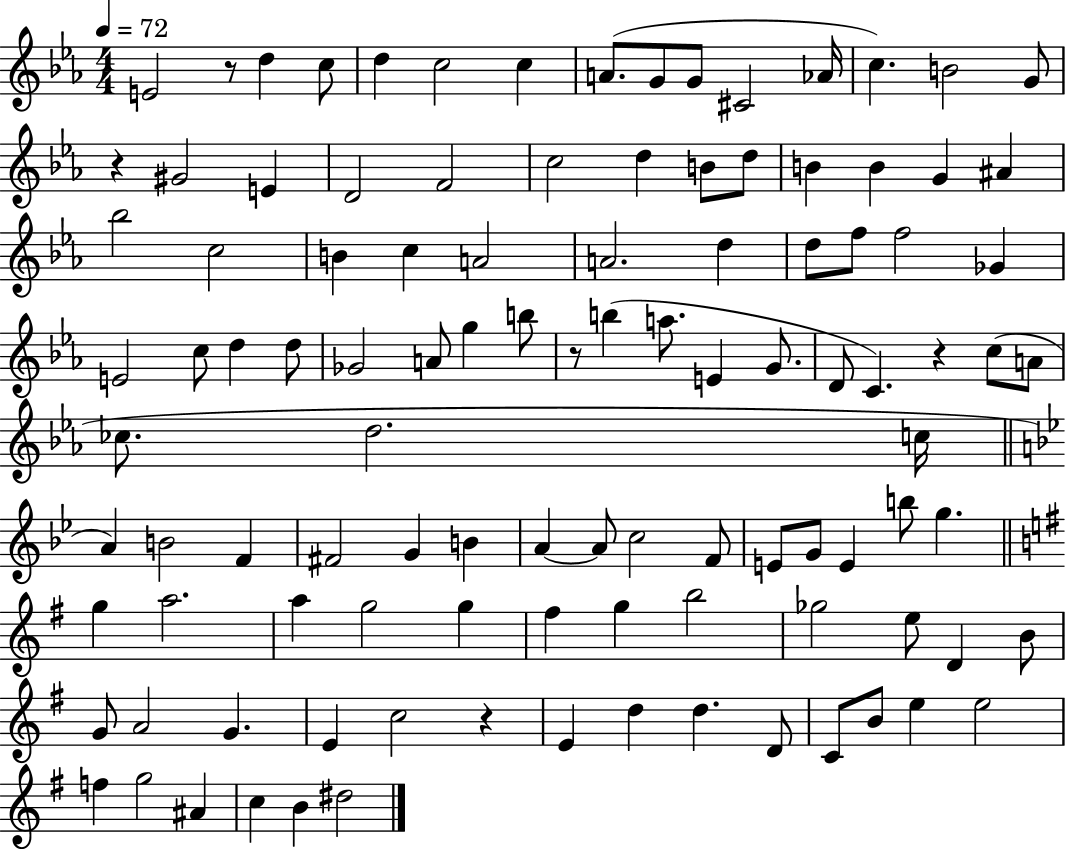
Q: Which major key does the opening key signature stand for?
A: Eb major